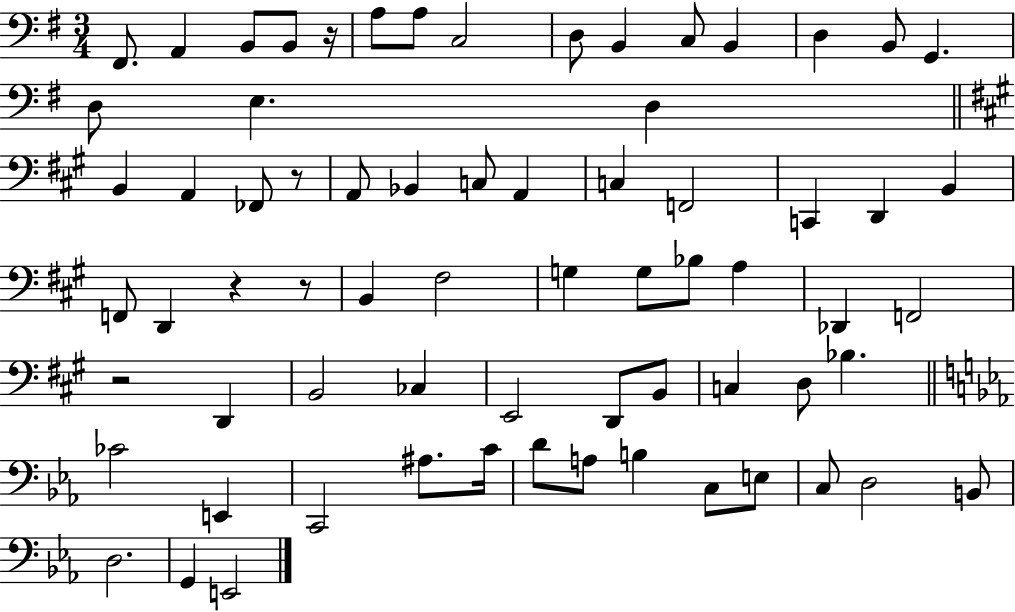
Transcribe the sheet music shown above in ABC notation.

X:1
T:
M:3/4
L:1/8
K:G clef=bass
F,,3/2 A,,2 B,, B,, z/2 | A, A, C,4 | D, B,,2 C, B,,2 | D,2 B,, G,,3 |
D, E,3 D,2 ||
K:A clef=bass
B,,2 A,,2 _F,, z | A,, _B,,2 =C, A,,2 | =C,2 =F,,4 | =C,,2 D,,2 B,,2 |
=F,, D,,2 z2 z | B,,2 F,4 | =G,2 =G, _B, A,2 | _D,,2 =F,,4 |
z4 D,,2 | B,,4 _C,2 | E,,4 D,, B,, | =C,2 D, _B,3 ||
K:Eb clef=bass
_C4 =E,,2 | C,,4 ^A,3/2 C/2 | D =A, =B,2 C, =E, | C, D,4 =B,, |
D,6 | G,,2 =E,,4 |]